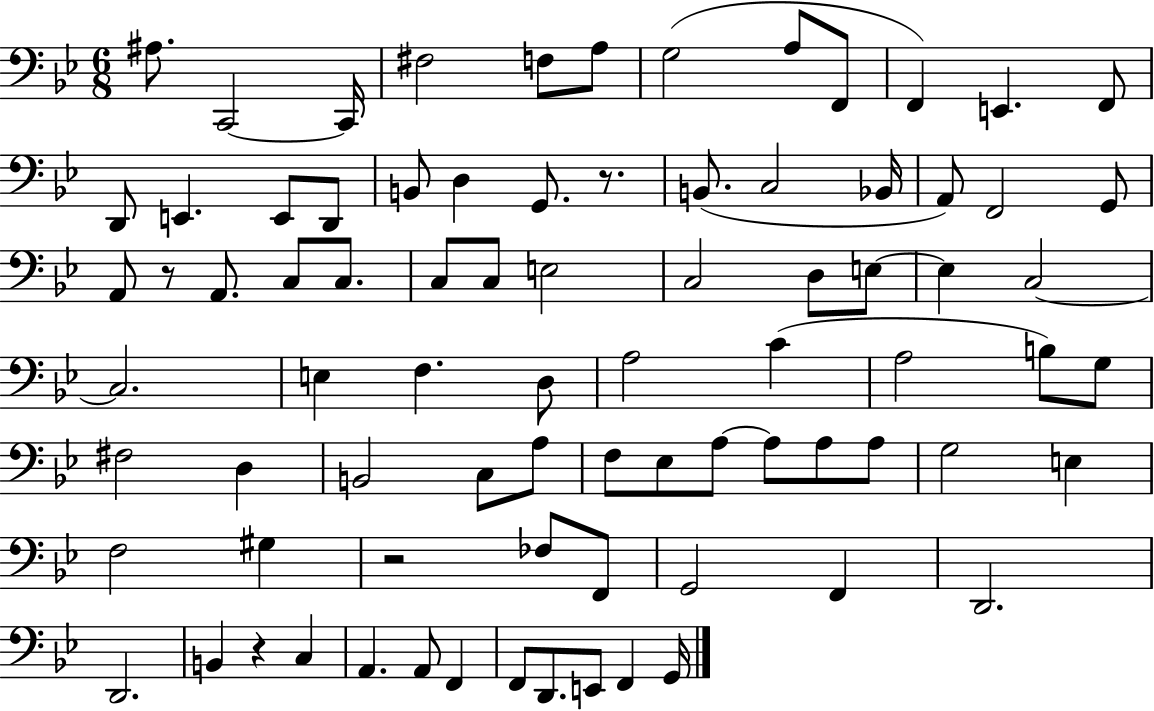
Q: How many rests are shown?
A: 4